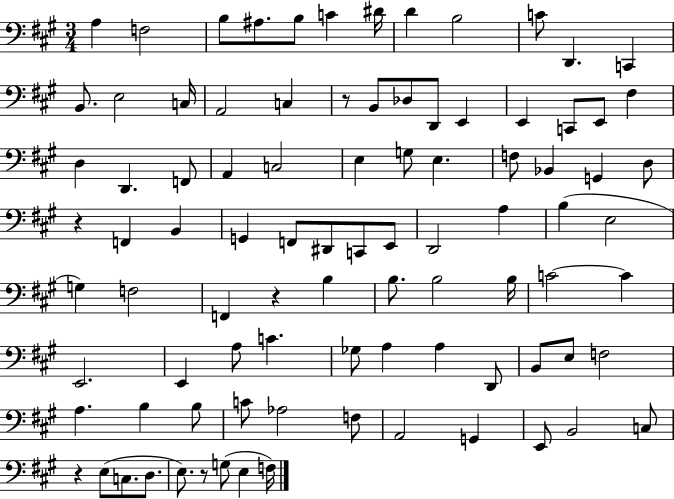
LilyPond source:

{
  \clef bass
  \numericTimeSignature
  \time 3/4
  \key a \major
  a4 f2 | b8 ais8. b8 c'4 dis'16 | d'4 b2 | c'8 d,4. c,4 | \break b,8. e2 c16 | a,2 c4 | r8 b,8 des8 d,8 e,4 | e,4 c,8 e,8 fis4 | \break d4 d,4. f,8 | a,4 c2 | e4 g8 e4. | f8 bes,4 g,4 d8 | \break r4 f,4 b,4 | g,4 f,8 dis,8 c,8 e,8 | d,2 a4 | b4( e2 | \break g4) f2 | f,4 r4 b4 | b8. b2 b16 | c'2~ c'4 | \break e,2. | e,4 a8 c'4. | ges8 a4 a4 d,8 | b,8 e8 f2 | \break a4. b4 b8 | c'8 aes2 f8 | a,2 g,4 | e,8 b,2 c8 | \break r4 e8( c8. d8. | e8.) r8 g8( e4 f16) | \bar "|."
}